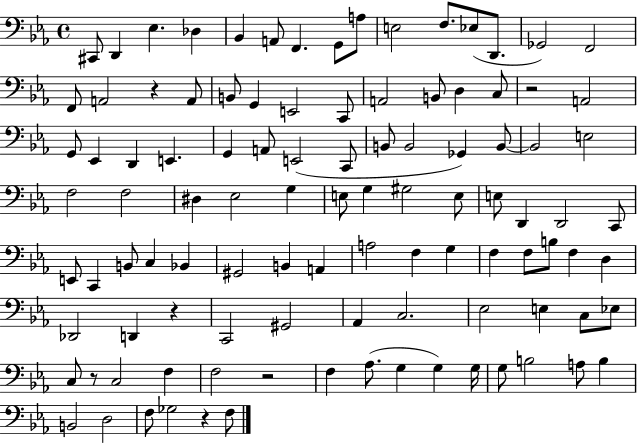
C#2/e D2/q Eb3/q. Db3/q Bb2/q A2/e F2/q. G2/e A3/e E3/h F3/e. Eb3/e D2/e. Gb2/h F2/h F2/e A2/h R/q A2/e B2/e G2/q E2/h C2/e A2/h B2/e D3/q C3/e R/h A2/h G2/e Eb2/q D2/q E2/q. G2/q A2/e E2/h C2/e B2/e B2/h Gb2/q B2/e B2/h E3/h F3/h F3/h D#3/q Eb3/h G3/q E3/e G3/q G#3/h E3/e E3/e D2/q D2/h C2/e E2/e C2/q B2/e C3/q Bb2/q G#2/h B2/q A2/q A3/h F3/q G3/q F3/q F3/e B3/e F3/q D3/q Db2/h D2/q R/q C2/h G#2/h Ab2/q C3/h. Eb3/h E3/q C3/e Eb3/e C3/e R/e C3/h F3/q F3/h R/h F3/q Ab3/e. G3/q G3/q G3/s G3/e B3/h A3/e B3/q B2/h D3/h F3/e Gb3/h R/q F3/e